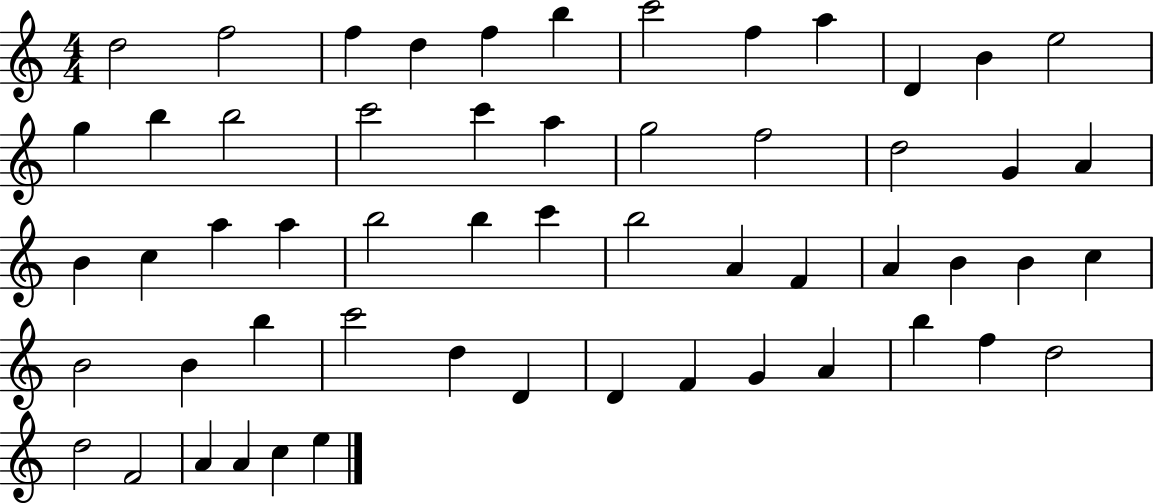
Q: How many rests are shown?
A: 0